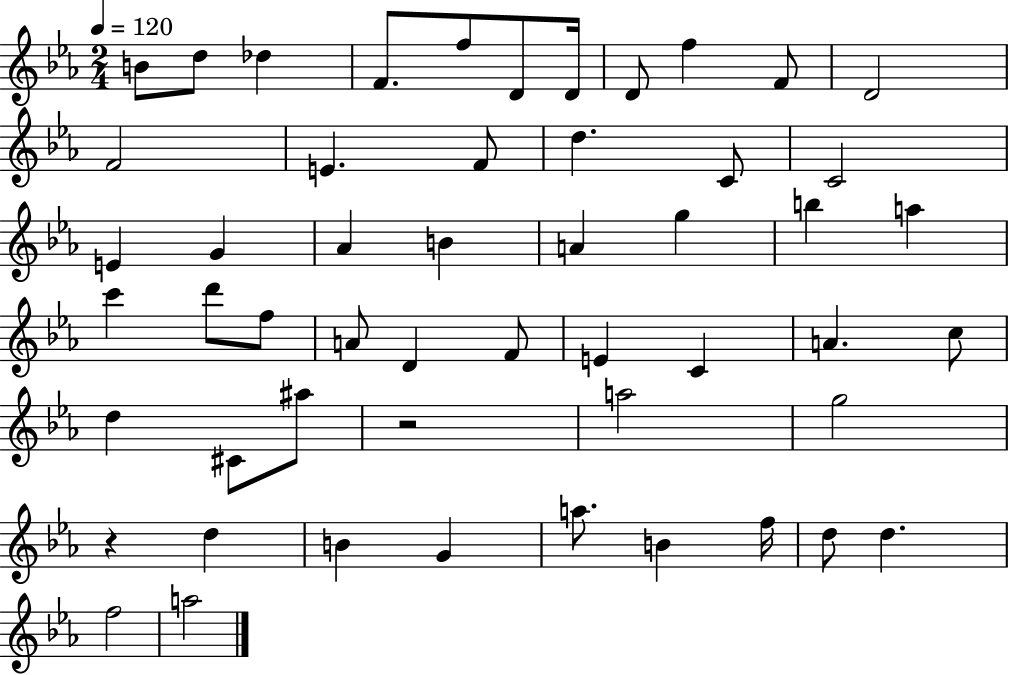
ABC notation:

X:1
T:
M:2/4
L:1/8
Q:1/4=120
K:Eb
=B d _d2 | F3/2 f D D/2 | D f2 F | D4 |
F4 | =E3 F | d3 C | C4 |
=E2 G2 | A2 =B2 | =A2 g2 | =b2 =a2 |
c'2 d' f | =A D2 F | =E2 C2 | =A3 c |
d2 ^C ^a | z4 | =a4 | g4 |
z2 d2 | =B2 G2 | =a3/2 =B2 f/2 | d d3 |
f4 | =a4 |]